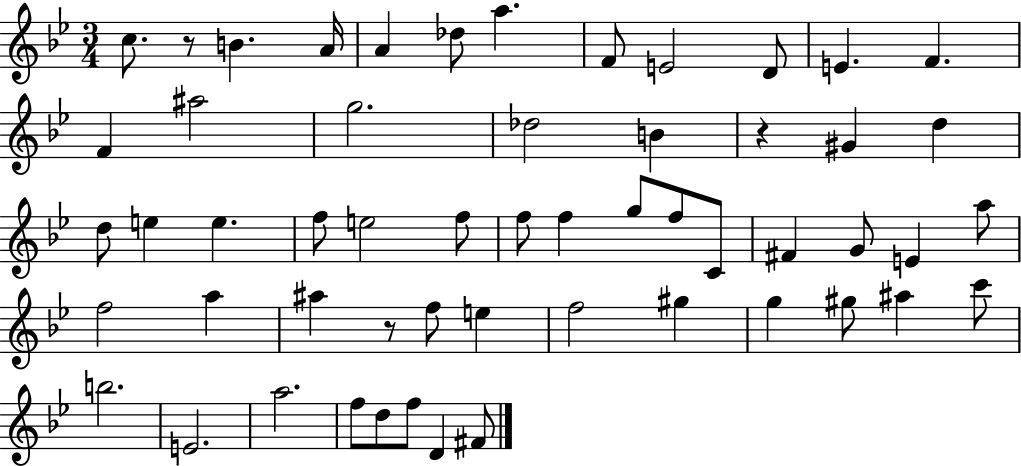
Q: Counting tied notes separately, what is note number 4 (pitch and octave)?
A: A4